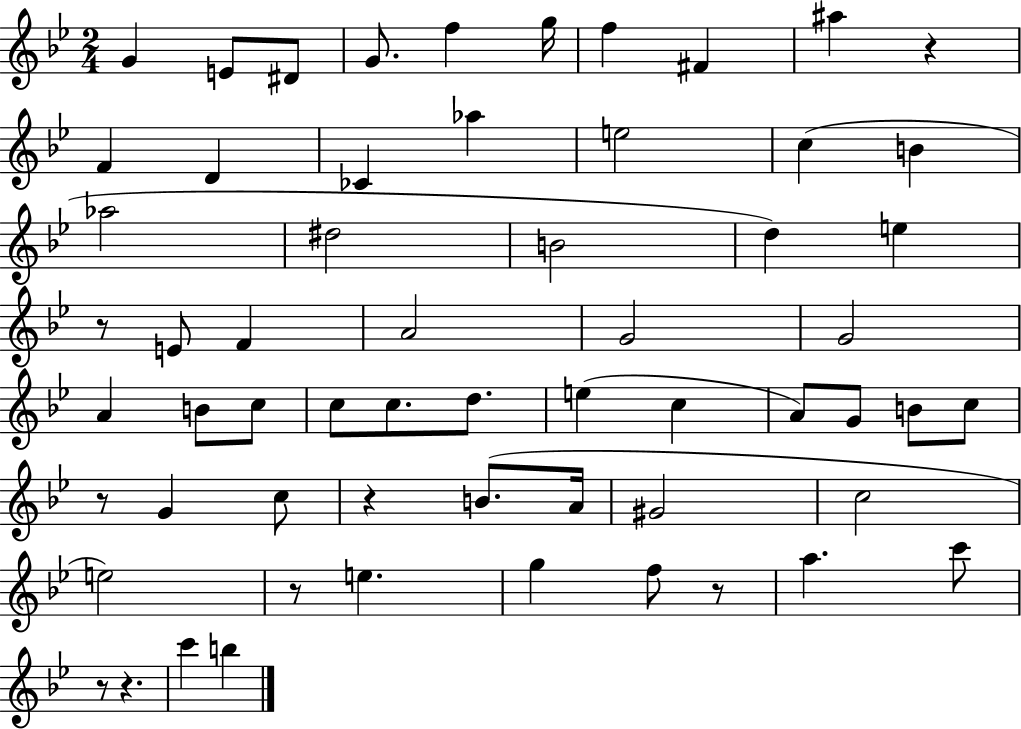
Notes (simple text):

G4/q E4/e D#4/e G4/e. F5/q G5/s F5/q F#4/q A#5/q R/q F4/q D4/q Cb4/q Ab5/q E5/h C5/q B4/q Ab5/h D#5/h B4/h D5/q E5/q R/e E4/e F4/q A4/h G4/h G4/h A4/q B4/e C5/e C5/e C5/e. D5/e. E5/q C5/q A4/e G4/e B4/e C5/e R/e G4/q C5/e R/q B4/e. A4/s G#4/h C5/h E5/h R/e E5/q. G5/q F5/e R/e A5/q. C6/e R/e R/q. C6/q B5/q